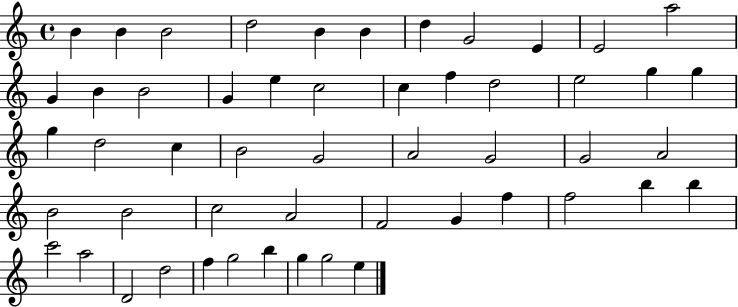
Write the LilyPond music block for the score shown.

{
  \clef treble
  \time 4/4
  \defaultTimeSignature
  \key c \major
  b'4 b'4 b'2 | d''2 b'4 b'4 | d''4 g'2 e'4 | e'2 a''2 | \break g'4 b'4 b'2 | g'4 e''4 c''2 | c''4 f''4 d''2 | e''2 g''4 g''4 | \break g''4 d''2 c''4 | b'2 g'2 | a'2 g'2 | g'2 a'2 | \break b'2 b'2 | c''2 a'2 | f'2 g'4 f''4 | f''2 b''4 b''4 | \break c'''2 a''2 | d'2 d''2 | f''4 g''2 b''4 | g''4 g''2 e''4 | \break \bar "|."
}